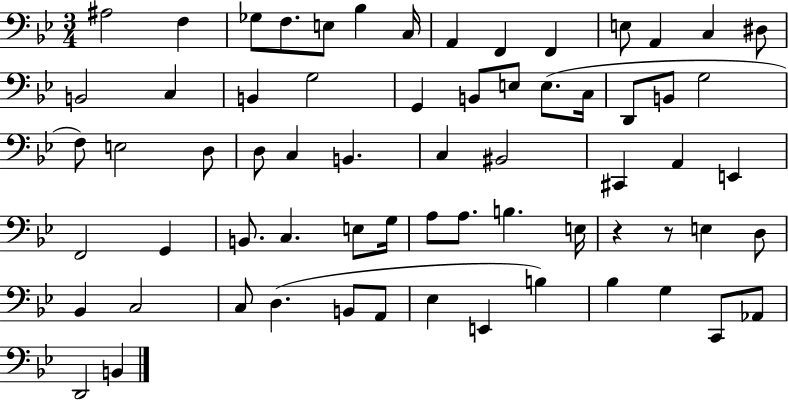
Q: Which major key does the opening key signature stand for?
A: Bb major